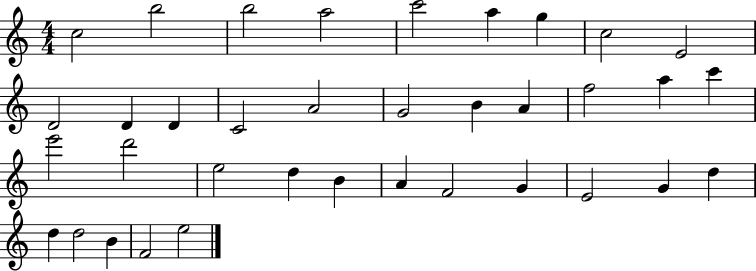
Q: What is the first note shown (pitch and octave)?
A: C5